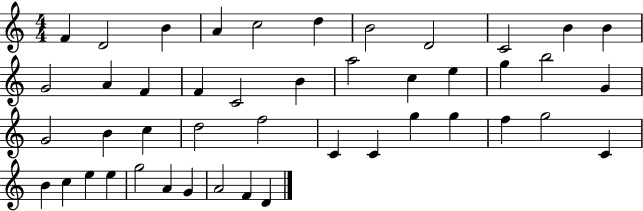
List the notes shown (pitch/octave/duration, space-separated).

F4/q D4/h B4/q A4/q C5/h D5/q B4/h D4/h C4/h B4/q B4/q G4/h A4/q F4/q F4/q C4/h B4/q A5/h C5/q E5/q G5/q B5/h G4/q G4/h B4/q C5/q D5/h F5/h C4/q C4/q G5/q G5/q F5/q G5/h C4/q B4/q C5/q E5/q E5/q G5/h A4/q G4/q A4/h F4/q D4/q